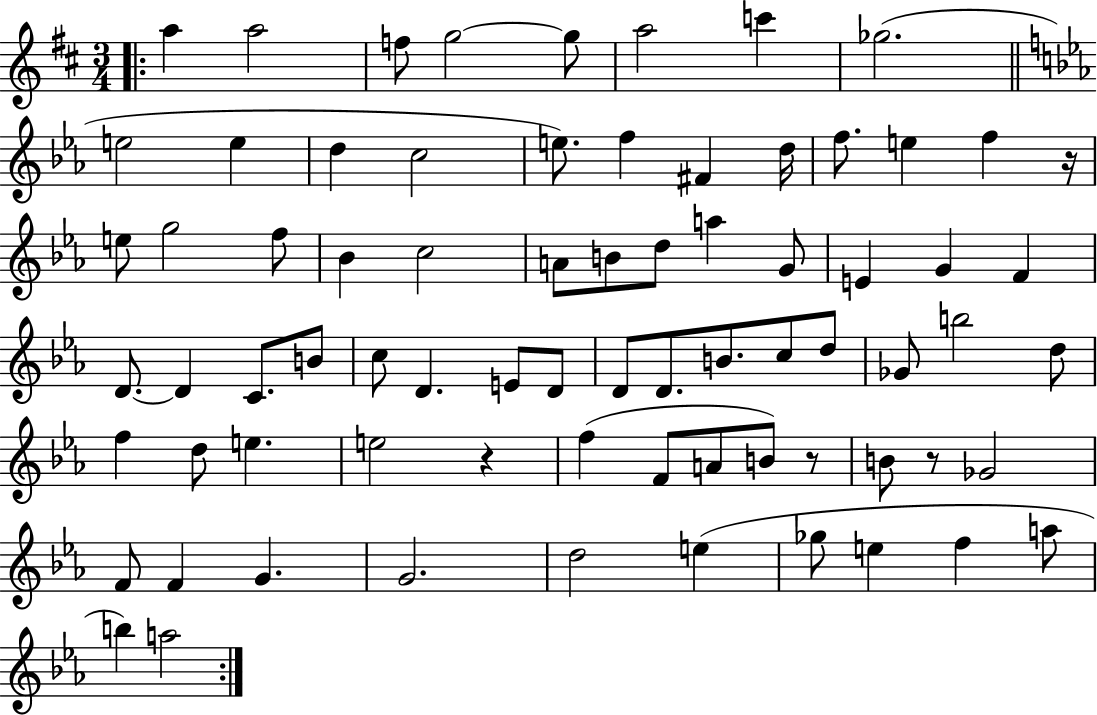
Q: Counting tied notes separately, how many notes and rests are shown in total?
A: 74